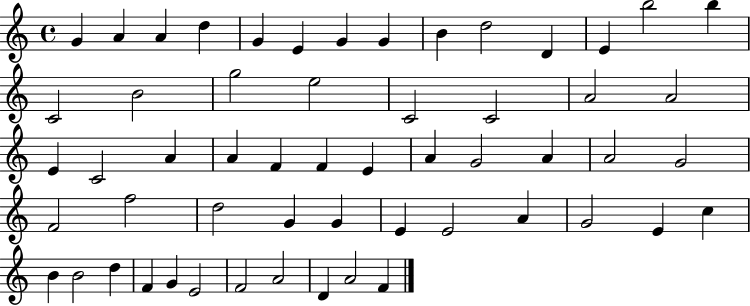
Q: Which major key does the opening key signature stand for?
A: C major